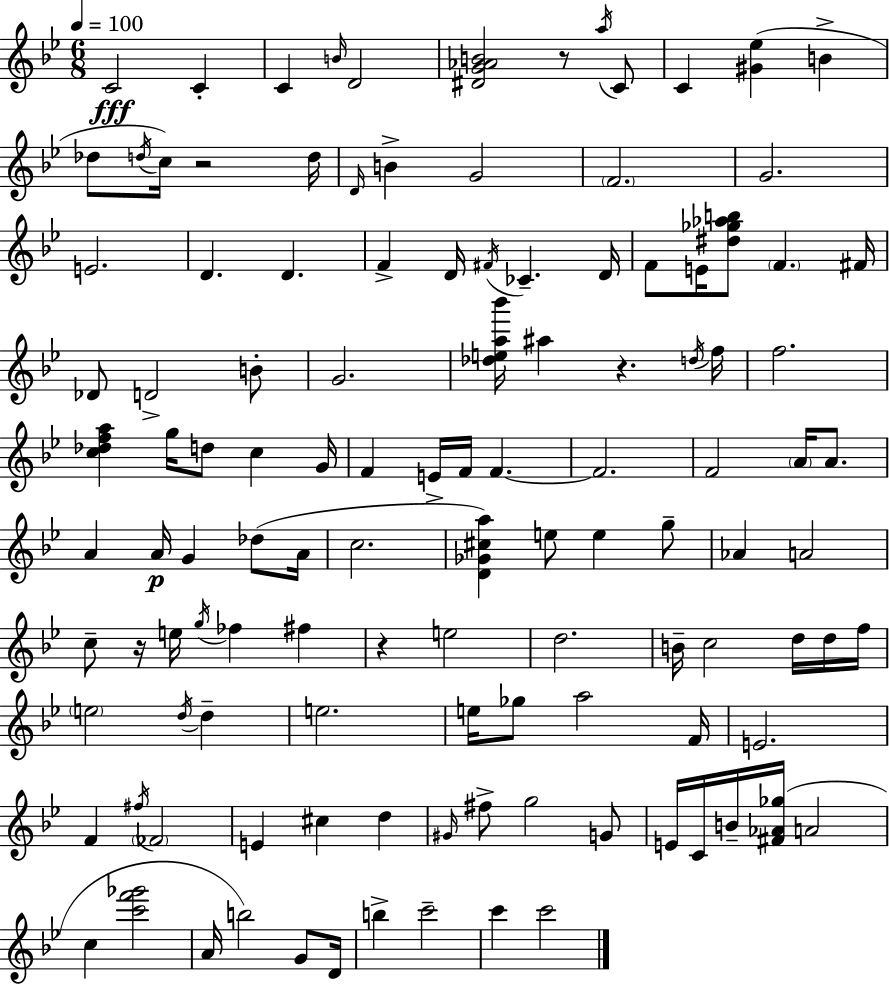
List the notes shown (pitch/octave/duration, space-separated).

C4/h C4/q C4/q {B4/s} D4/h [D#4,G4,Ab4,B4]/h R/e {A5/s} C4/e C4/q [G#4,Eb5]/q B4/q Db5/e {D5/s} C5/s R/h D5/s {D4/s} B4/q G4/h F4/h. G4/h. E4/h. D4/q. D4/q. F4/q D4/s {F#4/s} Cb4/q. D4/s F4/e E4/s [D#5,Gb5,Ab5,B5]/e F4/q. F#4/s Db4/e D4/h B4/e G4/h. [Db5,E5,A5,Bb6]/s A#5/q R/q. {D5/s} F5/s F5/h. [C5,Db5,F5,A5]/q G5/s D5/e C5/q G4/s F4/q E4/s F4/s F4/q. F4/h. F4/h A4/s A4/e. A4/q A4/s G4/q Db5/e A4/s C5/h. [D4,Gb4,C#5,A5]/q E5/e E5/q G5/e Ab4/q A4/h C5/e R/s E5/s {G5/s} Fb5/q F#5/q R/q E5/h D5/h. B4/s C5/h D5/s D5/s F5/s E5/h {D5/s} D5/q E5/h. E5/s Gb5/e A5/h F4/s E4/h. F4/q {F#5/s} Fb4/h E4/q C#5/q D5/q {G#4/s} F#5/e G5/h G4/e E4/s C4/s B4/s [F#4,Ab4,Gb5]/s A4/h C5/q [C6,F6,Gb6]/h A4/s B5/h G4/e D4/s B5/q C6/h C6/q C6/h